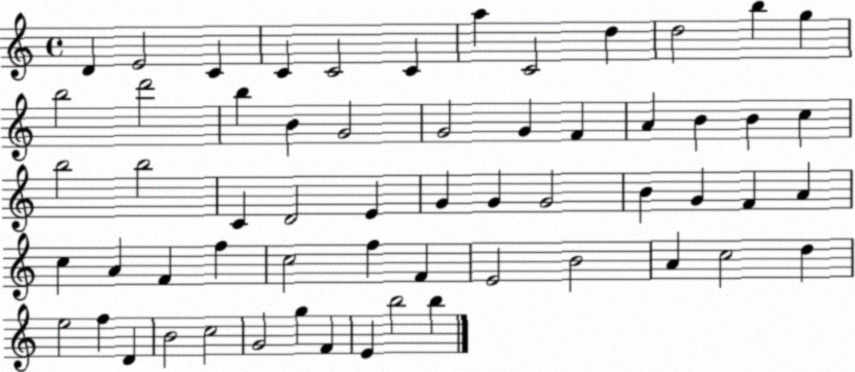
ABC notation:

X:1
T:
M:C
L:1/8
K:C
D2 E4 C2 | C2 C4 C2 | a2 C4 d2 | d4 b2 g2 |
b4 d'4 | b2 B2 G4 | G4 G2 F2 | A2 B2 B2 c2 |
b4 b4 | C2 D4 E2 | G2 G2 G4 | B2 G2 F2 A2 |
c2 A2 F2 f2 | c4 f2 F2 | E4 B4 | A2 c4 d2 |
e4 f2 D2 | B4 c4 | G4 g2 F2 | E2 b4 b2 |]